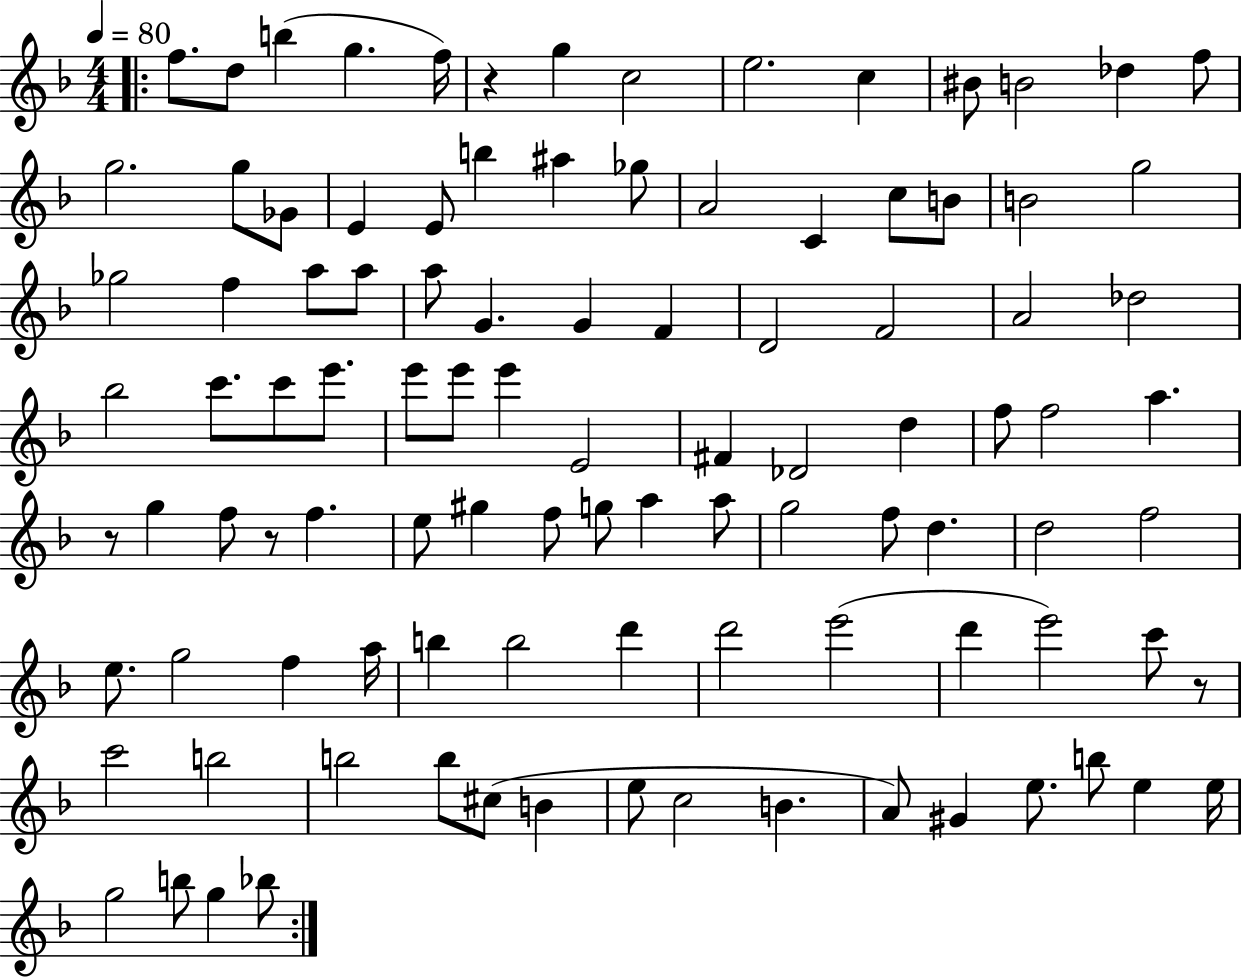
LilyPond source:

{
  \clef treble
  \numericTimeSignature
  \time 4/4
  \key f \major
  \tempo 4 = 80
  \repeat volta 2 { \bar ".|:" f''8. d''8 b''4( g''4. f''16) | r4 g''4 c''2 | e''2. c''4 | bis'8 b'2 des''4 f''8 | \break g''2. g''8 ges'8 | e'4 e'8 b''4 ais''4 ges''8 | a'2 c'4 c''8 b'8 | b'2 g''2 | \break ges''2 f''4 a''8 a''8 | a''8 g'4. g'4 f'4 | d'2 f'2 | a'2 des''2 | \break bes''2 c'''8. c'''8 e'''8. | e'''8 e'''8 e'''4 e'2 | fis'4 des'2 d''4 | f''8 f''2 a''4. | \break r8 g''4 f''8 r8 f''4. | e''8 gis''4 f''8 g''8 a''4 a''8 | g''2 f''8 d''4. | d''2 f''2 | \break e''8. g''2 f''4 a''16 | b''4 b''2 d'''4 | d'''2 e'''2( | d'''4 e'''2) c'''8 r8 | \break c'''2 b''2 | b''2 b''8 cis''8( b'4 | e''8 c''2 b'4. | a'8) gis'4 e''8. b''8 e''4 e''16 | \break g''2 b''8 g''4 bes''8 | }
}